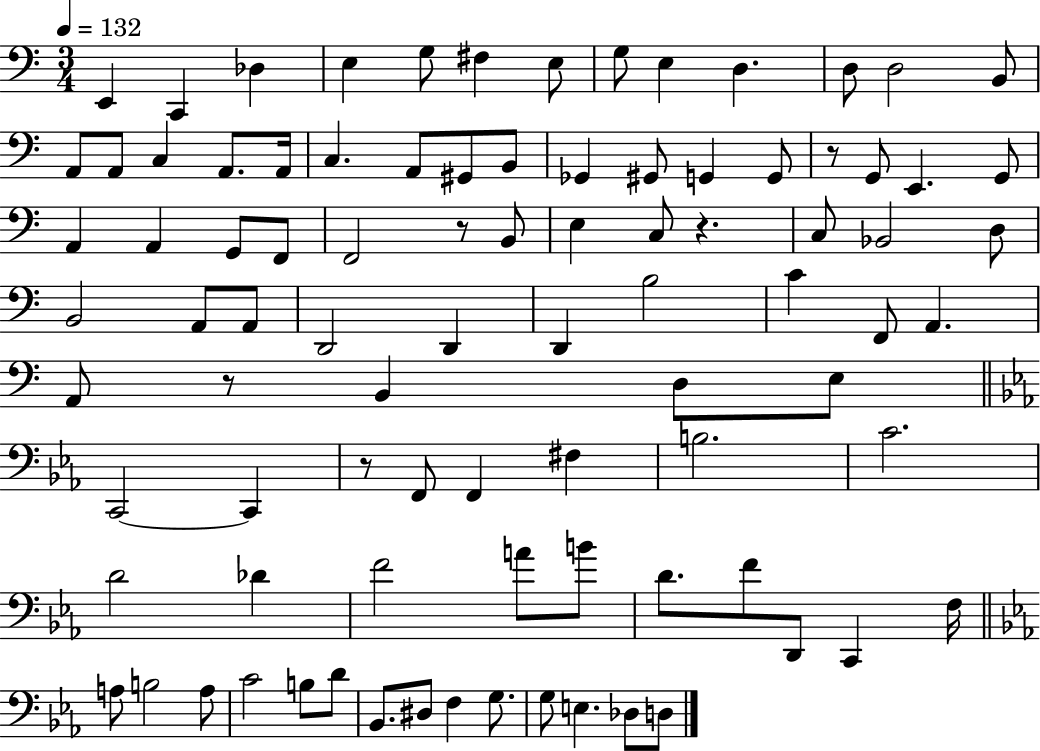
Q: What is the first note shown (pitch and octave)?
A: E2